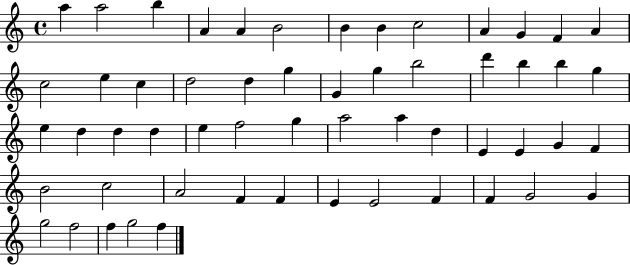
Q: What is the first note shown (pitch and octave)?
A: A5